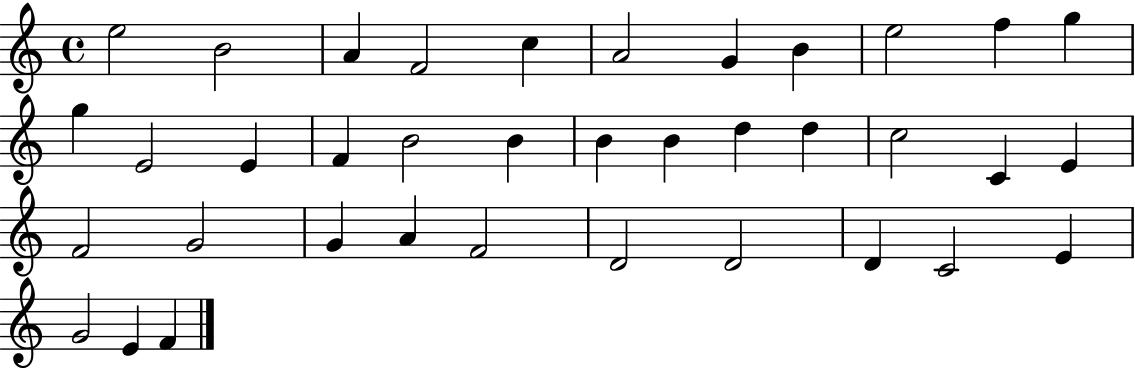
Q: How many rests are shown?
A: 0